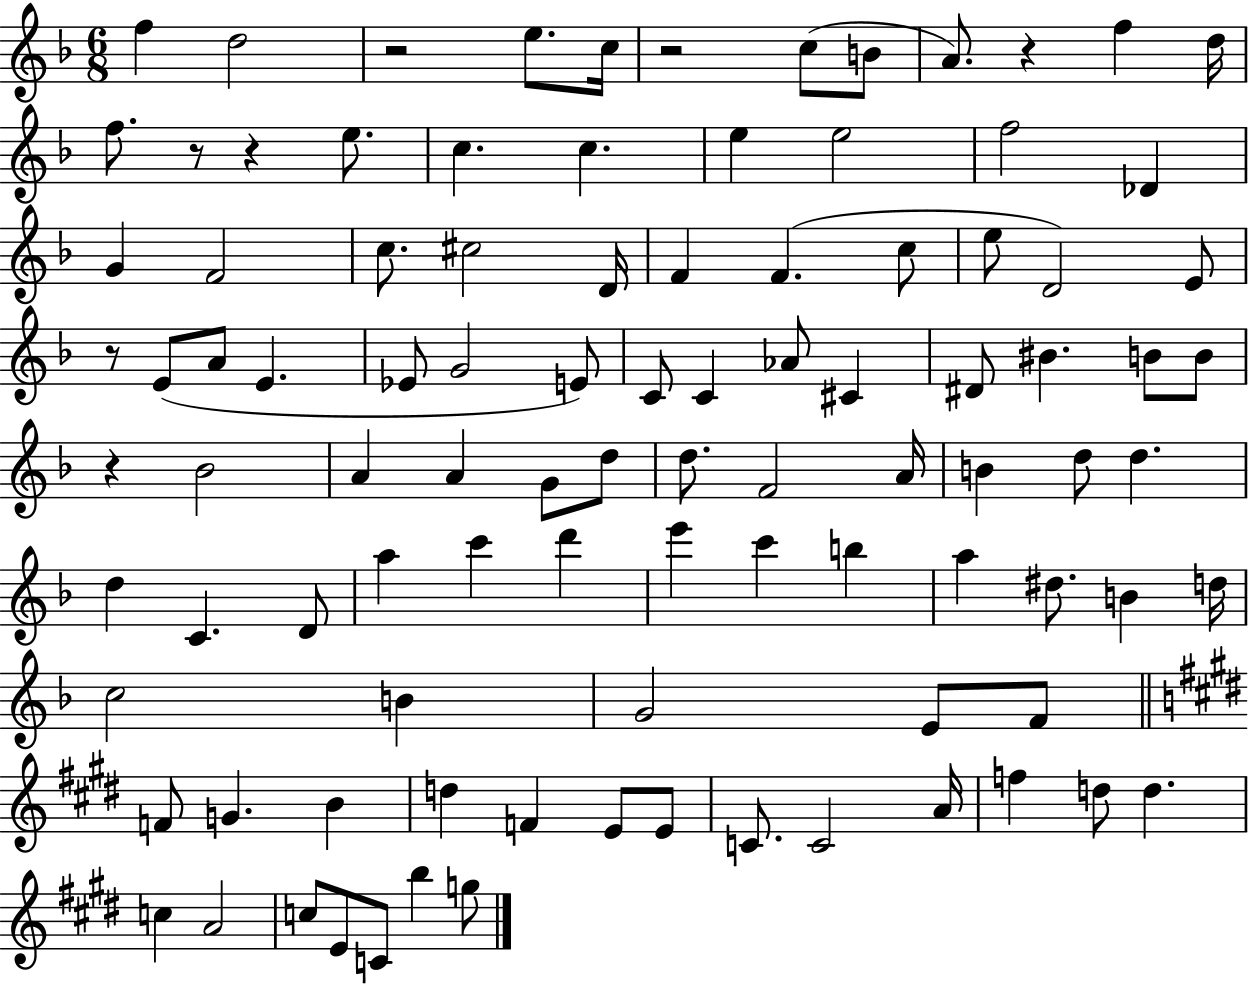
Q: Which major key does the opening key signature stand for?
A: F major